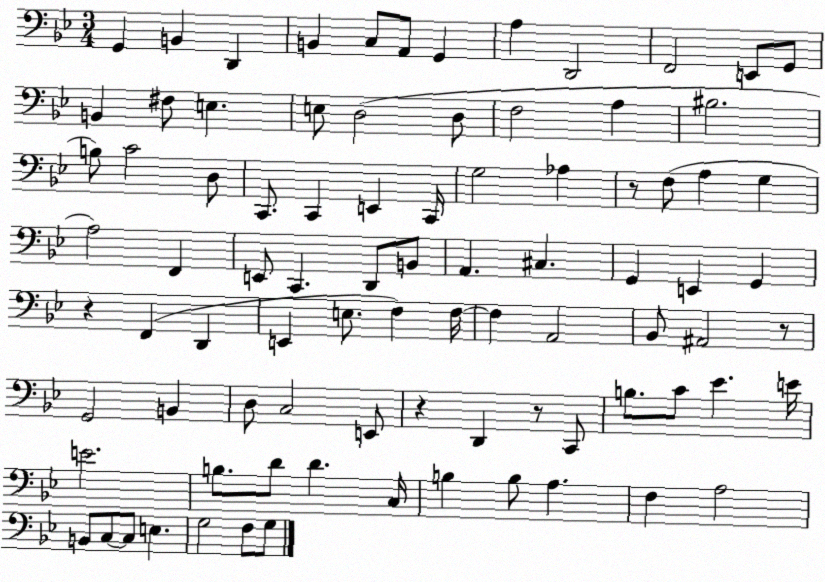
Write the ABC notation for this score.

X:1
T:
M:3/4
L:1/8
K:Bb clef=bass
G,,2 =B,,2 D,,2 | =B,,2 C, A,, G,,2 | A,2 D,,4 | F,,4 =E,, G,, |
=B,,2 ^F, =E,3 | =E, (D,4 D, | F,4 A,2 | ^B,6 |
=B,) C4 D, | C,,3/2 C,,2 =E,,2 C,,/2 | G,4 _A,2 | z (F, A,2 G,2 |
A,4) F,,2 | =E,, C,,3 D,, =B,, | A,,3 ^C,3 | G,,2 =E,,2 G,,2 |
z2 (F,,2 D,,2 | =E,,2 =E,3/2 F,2) F,/2- | F,2 A,,4 | B,, ^A,,4 z |
G,,4 =B,,2 | D, C,4 =E,, | z2 D,,2 z C,, | =B,3/2 C E3 =E/2 |
=E6 | =B,3/2 D D3 C,/2 | =B,2 =B, A,3 | F,2 A,4 |
=B,, C,- C, =E,3 | G,4 F, G, |]